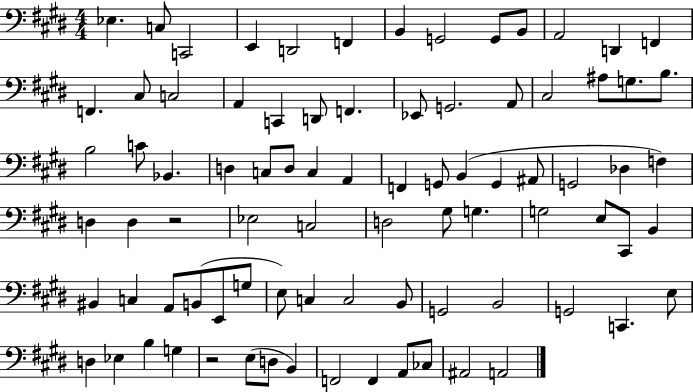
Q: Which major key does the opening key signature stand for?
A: E major